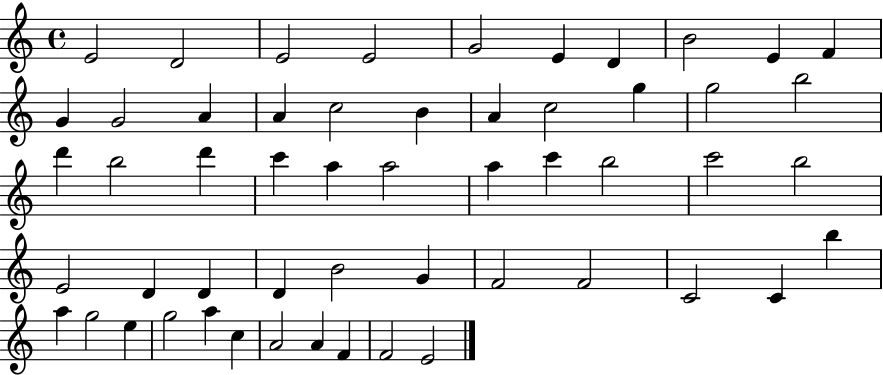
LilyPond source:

{
  \clef treble
  \time 4/4
  \defaultTimeSignature
  \key c \major
  e'2 d'2 | e'2 e'2 | g'2 e'4 d'4 | b'2 e'4 f'4 | \break g'4 g'2 a'4 | a'4 c''2 b'4 | a'4 c''2 g''4 | g''2 b''2 | \break d'''4 b''2 d'''4 | c'''4 a''4 a''2 | a''4 c'''4 b''2 | c'''2 b''2 | \break e'2 d'4 d'4 | d'4 b'2 g'4 | f'2 f'2 | c'2 c'4 b''4 | \break a''4 g''2 e''4 | g''2 a''4 c''4 | a'2 a'4 f'4 | f'2 e'2 | \break \bar "|."
}